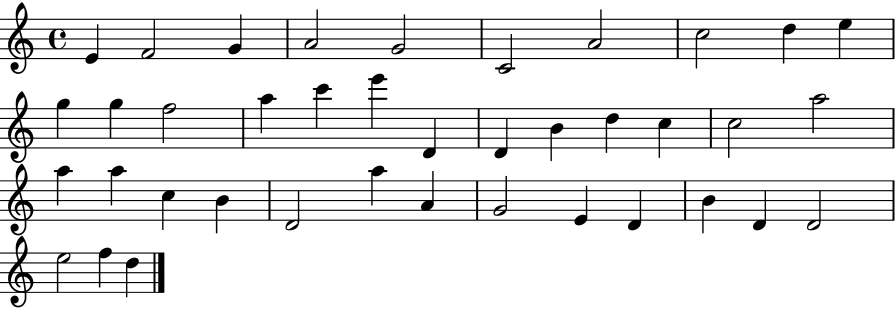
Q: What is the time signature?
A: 4/4